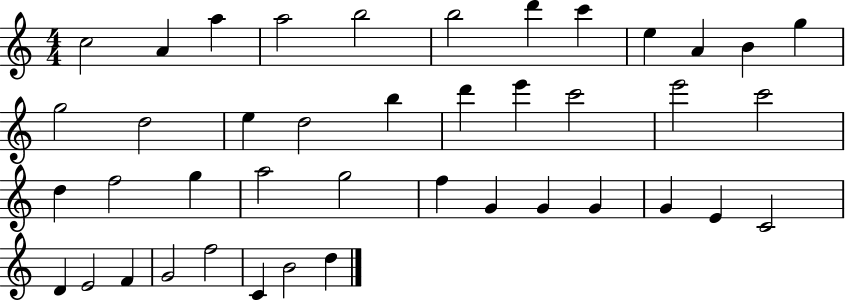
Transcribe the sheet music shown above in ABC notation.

X:1
T:
M:4/4
L:1/8
K:C
c4 A2 a2 | a4 b4 | b4 d'2 c'2 | e2 A2 B2 g2 |
g4 d4 | e2 d4 b2 | d'2 e'2 c'4 | e'4 c'4 |
d2 f4 g2 | a4 g4 | f2 G2 G2 G2 | G2 E2 C4 |
D2 E4 F2 | G4 f4 | C2 B4 d2 |]